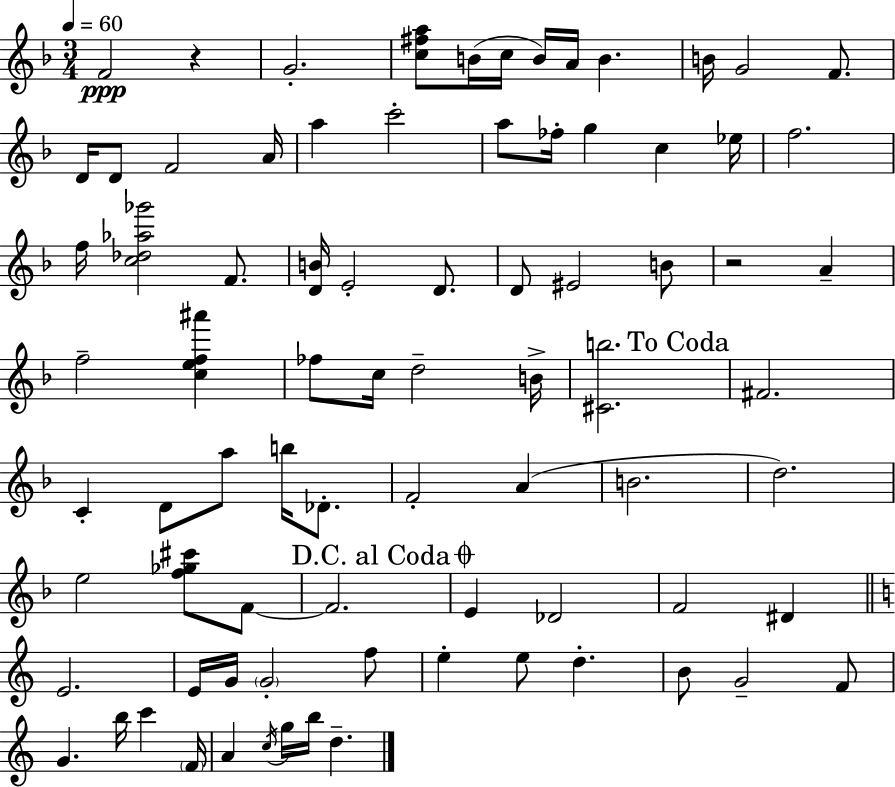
F4/h R/q G4/h. [C5,F#5,A5]/e B4/s C5/s B4/s A4/s B4/q. B4/s G4/h F4/e. D4/s D4/e F4/h A4/s A5/q C6/h A5/e Fb5/s G5/q C5/q Eb5/s F5/h. F5/s [C5,Db5,Ab5,Gb6]/h F4/e. [D4,B4]/s E4/h D4/e. D4/e E#4/h B4/e R/h A4/q F5/h [C5,E5,F5,A#6]/q Fb5/e C5/s D5/h B4/s [C#4,B5]/h. F#4/h. C4/q D4/e A5/e B5/s Db4/e. F4/h A4/q B4/h. D5/h. E5/h [F5,Gb5,C#6]/e F4/e F4/h. E4/q Db4/h F4/h D#4/q E4/h. E4/s G4/s G4/h F5/e E5/q E5/e D5/q. B4/e G4/h F4/e G4/q. B5/s C6/q F4/s A4/q {C5/s} G5/s B5/s D5/q.